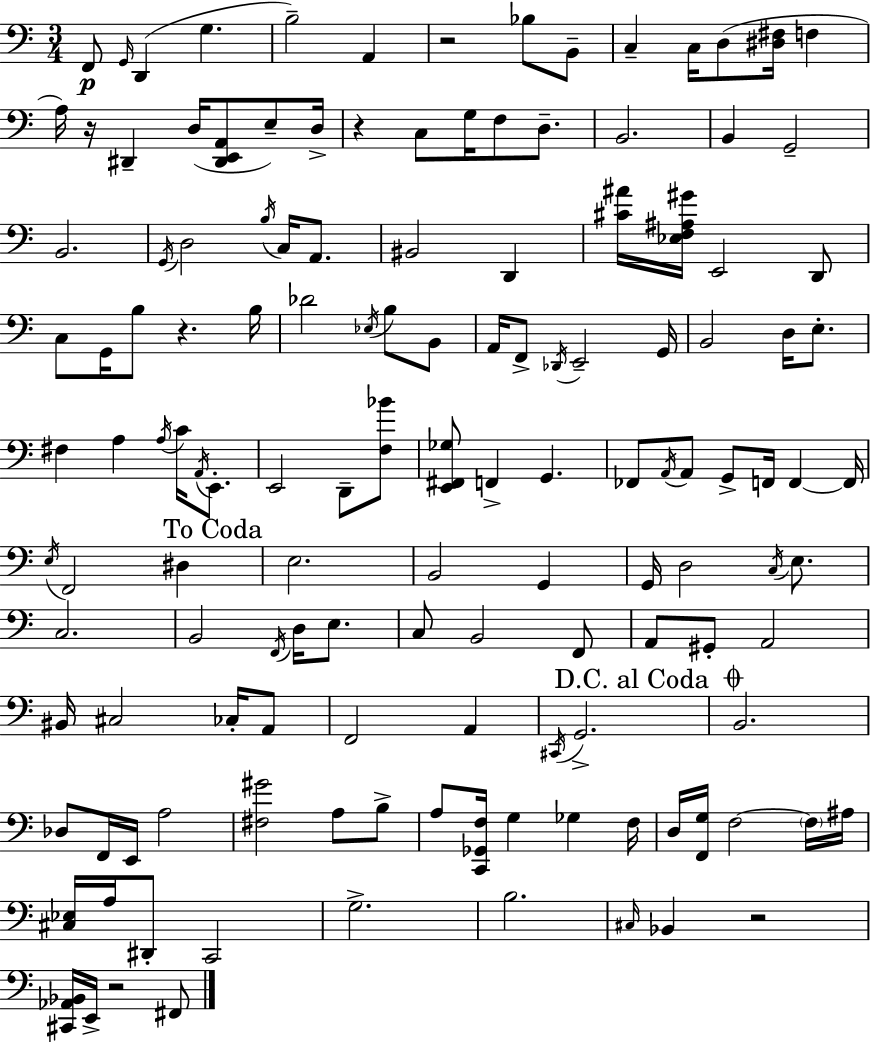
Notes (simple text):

F2/e {G2/s} D2/q G3/q. B3/h A2/q R/h Bb3/e B2/e C3/q C3/s D3/e [D#3,F#3]/s F3/q A3/s R/s D#2/q D3/s [D#2,E2,A2]/e E3/e D3/s R/q C3/e G3/s F3/e D3/e. B2/h. B2/q G2/h B2/h. {G2/s} D3/h {B3/s} C3/s A2/e. B#2/h D2/q [C#4,A#4]/s [Eb3,F3,A#3,G#4]/s E2/h D2/e C3/e G2/s B3/e R/q. B3/s Db4/h {Eb3/s} B3/e B2/e A2/s F2/e {Db2/s} E2/h G2/s B2/h D3/s E3/e. F#3/q A3/q {A3/s} C4/s {A2/s} E2/e. E2/h D2/e [F3,Bb4]/e [E2,F#2,Gb3]/e F2/q G2/q. Fb2/e {A2/s} A2/e G2/e F2/s F2/q F2/s {E3/s} F2/h D#3/q E3/h. B2/h G2/q G2/s D3/h {C3/s} E3/e. C3/h. B2/h {F2/s} D3/s E3/e. C3/e B2/h F2/e A2/e G#2/e A2/h B#2/s C#3/h Cb3/s A2/e F2/h A2/q {C#2/s} G2/h. B2/h. Db3/e F2/s E2/s A3/h [F#3,G#4]/h A3/e B3/e A3/e [C2,Gb2,F3]/s G3/q Gb3/q F3/s D3/s [F2,G3]/s F3/h F3/s A#3/s [C#3,Eb3]/s A3/s D#2/e C2/h G3/h. B3/h. {C#3/s} Bb2/q R/h [C#2,Ab2,Bb2]/s E2/s R/h F#2/e